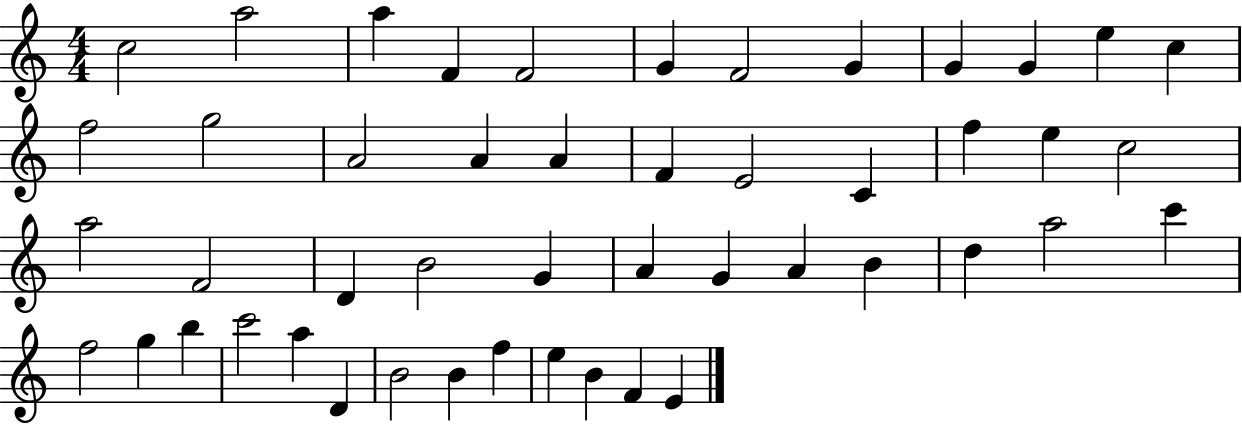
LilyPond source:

{
  \clef treble
  \numericTimeSignature
  \time 4/4
  \key c \major
  c''2 a''2 | a''4 f'4 f'2 | g'4 f'2 g'4 | g'4 g'4 e''4 c''4 | \break f''2 g''2 | a'2 a'4 a'4 | f'4 e'2 c'4 | f''4 e''4 c''2 | \break a''2 f'2 | d'4 b'2 g'4 | a'4 g'4 a'4 b'4 | d''4 a''2 c'''4 | \break f''2 g''4 b''4 | c'''2 a''4 d'4 | b'2 b'4 f''4 | e''4 b'4 f'4 e'4 | \break \bar "|."
}